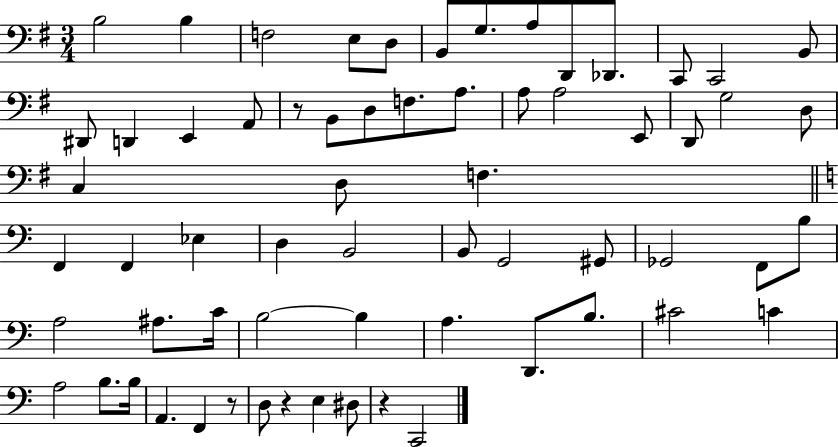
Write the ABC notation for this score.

X:1
T:
M:3/4
L:1/8
K:G clef=bass
B,4 B,2 | =F,4 E, D, | B,, G,3/2 A, D,, _D,,3/2 | C,, C,,4 B,, |
^D,, =D,,2 E,,2 A,, | z B,, D, =F,3/2 A,3/2 | A, A,4 E,, | D,, G,4 D, |
C,2 D, =F,3 ||
K:C clef=bass
F,,2 F,,2 _E,2 | D,2 B,,4 | B,, G,,4 ^G,, | _G,,4 F,, B, |
A,4 ^A,3/2 C/2 | B,4- B,2 | A,3 D,,3/2 B,3/2 | ^C4 =C2 |
A,4 B,3/2 B,/2 | A,,3 F,,2 z | D, z2 E,2 ^D, | z2 C,,4 |]